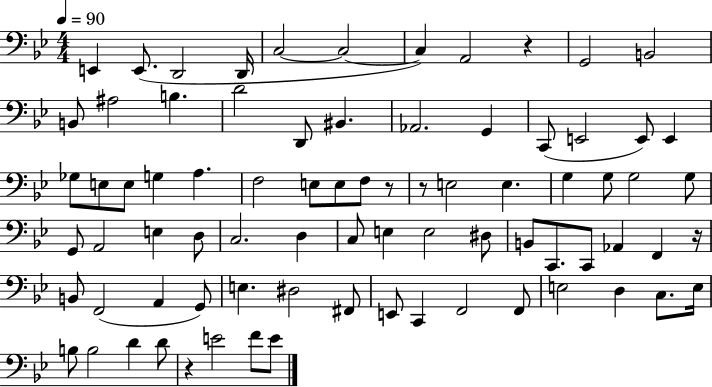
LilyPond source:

{
  \clef bass
  \numericTimeSignature
  \time 4/4
  \key bes \major
  \tempo 4 = 90
  e,4 e,8.( d,2 d,16 | c2~ c2~ | c4) a,2 r4 | g,2 b,2 | \break b,8 ais2 b4. | d'2 d,8 bis,4. | aes,2. g,4 | c,8( e,2 e,8) e,4 | \break ges8 e8 e8 g4 a4. | f2 e8 e8 f8 r8 | r8 e2 e4. | g4 g8 g2 g8 | \break g,8 a,2 e4 d8 | c2. d4 | c8 e4 e2 dis8 | b,8 c,8. c,8 aes,4 f,4 r16 | \break b,8 f,2( a,4 g,8) | e4. dis2 fis,8 | e,8 c,4 f,2 f,8 | e2 d4 c8. e16 | \break b8 b2 d'4 d'8 | r4 e'2 f'8 e'8 | \bar "|."
}